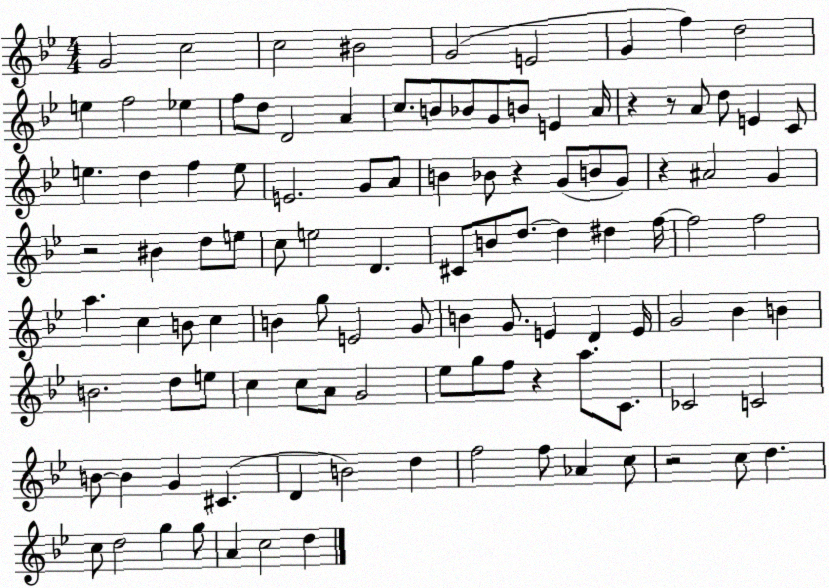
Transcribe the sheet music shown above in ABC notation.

X:1
T:
M:4/4
L:1/8
K:Bb
G4 c4 | c4 ^B4 | (G4 =E4 | G2 f2) d4 |
=e2 f4 _e2 | f d D4 A2 | c3/2 =B _B G =B =E2 A/2 | z2 z A d =E2 C |
=e3 d2 f2 =e | =E6 G A | =B2 _B z2 (G =B G) | z2 ^A4 G2 |
z4 ^B2 d =e | c =e4 D3 | ^C =B d3/2- d2 ^d2 f/2- | f4 f4 |
a3 c2 =B c2 | =B2 g =E4 G | =B2 G3/2 =E2 D2 =E/2 | G4 B2 =B2 |
=B6 d =e | c2 c A G4 | e g f z2 a3/2 C3/2 | _C4 =C4 |
=B- =B2 G2 (^C3 | D2 =B4) d2 | f4 f _A2 c | z4 c d3 |
c d4 g2 g | A2 c4 d2 |]